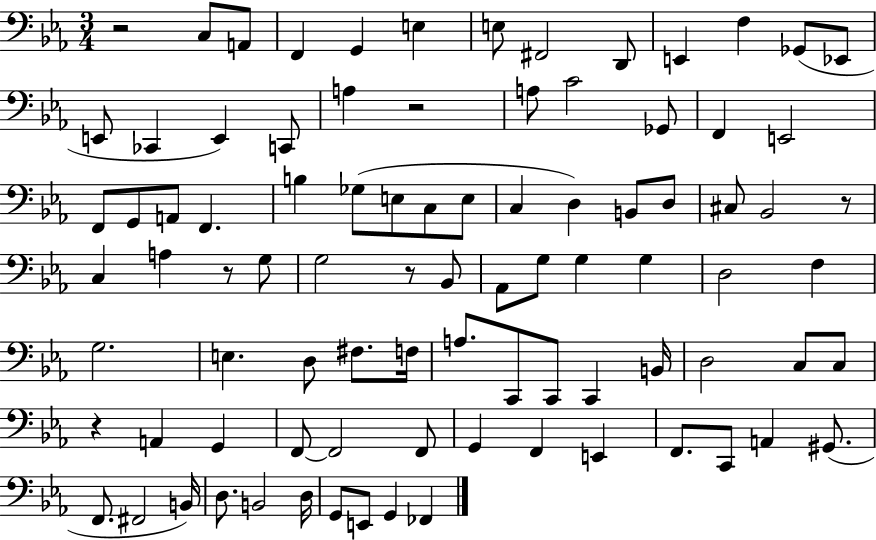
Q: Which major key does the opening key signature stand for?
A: Eb major